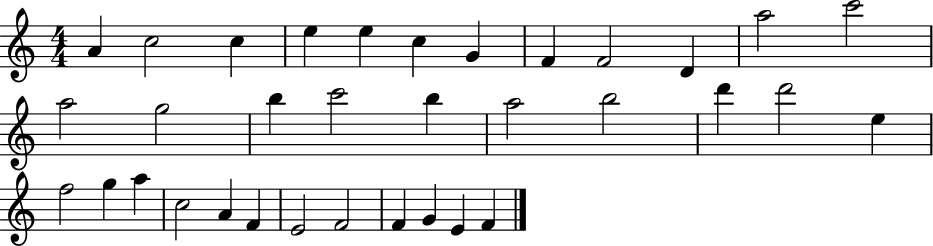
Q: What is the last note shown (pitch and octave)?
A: F4